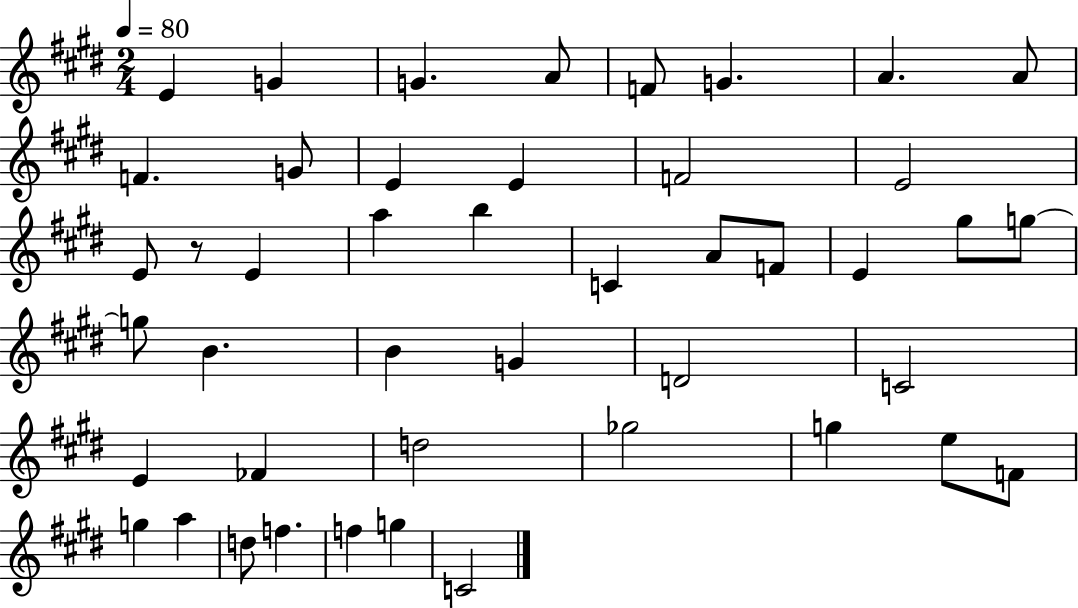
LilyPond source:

{
  \clef treble
  \numericTimeSignature
  \time 2/4
  \key e \major
  \tempo 4 = 80
  e'4 g'4 | g'4. a'8 | f'8 g'4. | a'4. a'8 | \break f'4. g'8 | e'4 e'4 | f'2 | e'2 | \break e'8 r8 e'4 | a''4 b''4 | c'4 a'8 f'8 | e'4 gis''8 g''8~ | \break g''8 b'4. | b'4 g'4 | d'2 | c'2 | \break e'4 fes'4 | d''2 | ges''2 | g''4 e''8 f'8 | \break g''4 a''4 | d''8 f''4. | f''4 g''4 | c'2 | \break \bar "|."
}